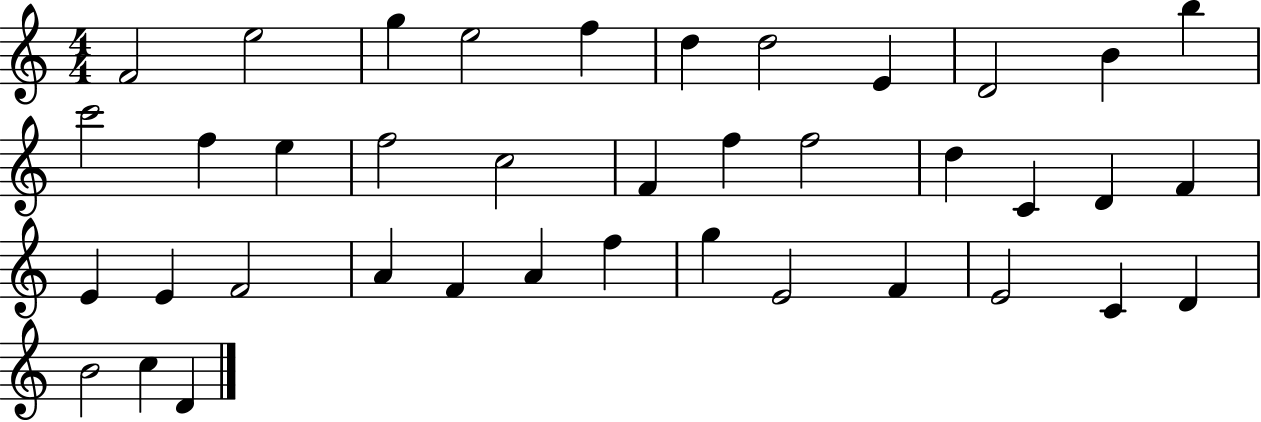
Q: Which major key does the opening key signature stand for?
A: C major